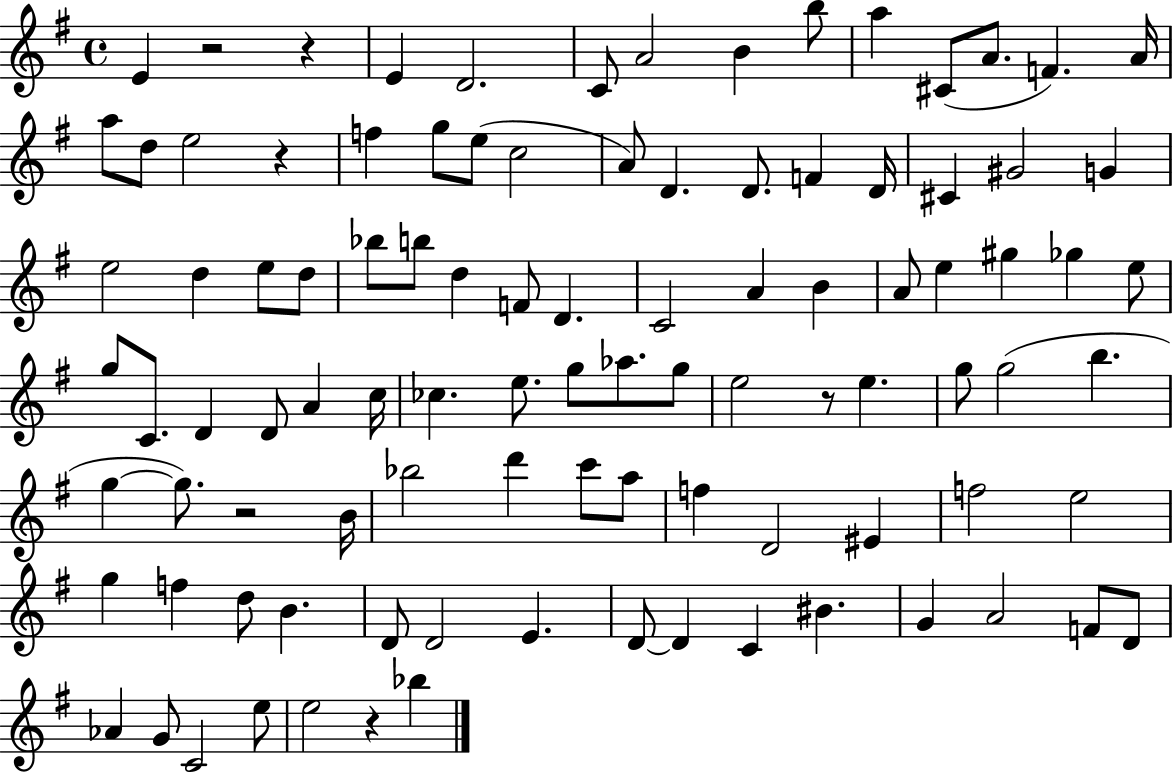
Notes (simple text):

E4/q R/h R/q E4/q D4/h. C4/e A4/h B4/q B5/e A5/q C#4/e A4/e. F4/q. A4/s A5/e D5/e E5/h R/q F5/q G5/e E5/e C5/h A4/e D4/q. D4/e. F4/q D4/s C#4/q G#4/h G4/q E5/h D5/q E5/e D5/e Bb5/e B5/e D5/q F4/e D4/q. C4/h A4/q B4/q A4/e E5/q G#5/q Gb5/q E5/e G5/e C4/e. D4/q D4/e A4/q C5/s Cb5/q. E5/e. G5/e Ab5/e. G5/e E5/h R/e E5/q. G5/e G5/h B5/q. G5/q G5/e. R/h B4/s Bb5/h D6/q C6/e A5/e F5/q D4/h E#4/q F5/h E5/h G5/q F5/q D5/e B4/q. D4/e D4/h E4/q. D4/e D4/q C4/q B#4/q. G4/q A4/h F4/e D4/e Ab4/q G4/e C4/h E5/e E5/h R/q Bb5/q